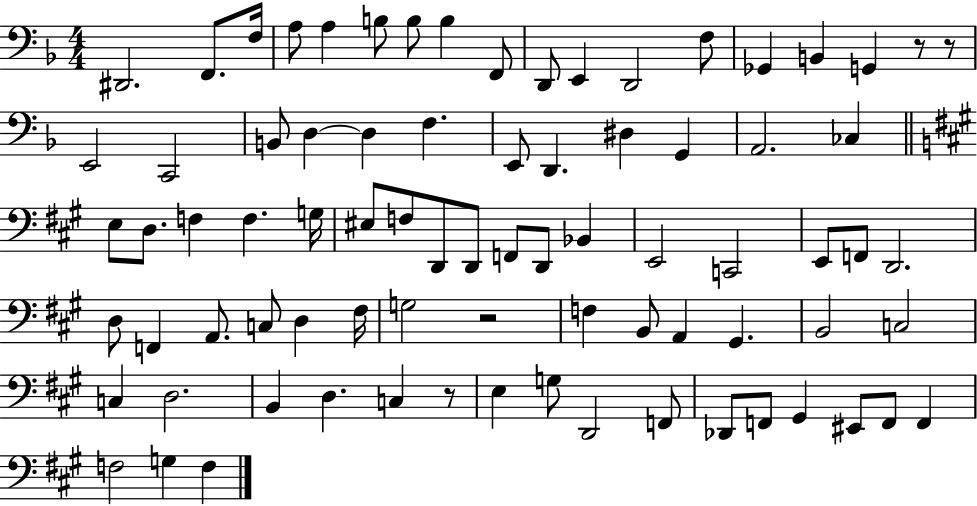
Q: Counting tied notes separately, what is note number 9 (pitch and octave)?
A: F2